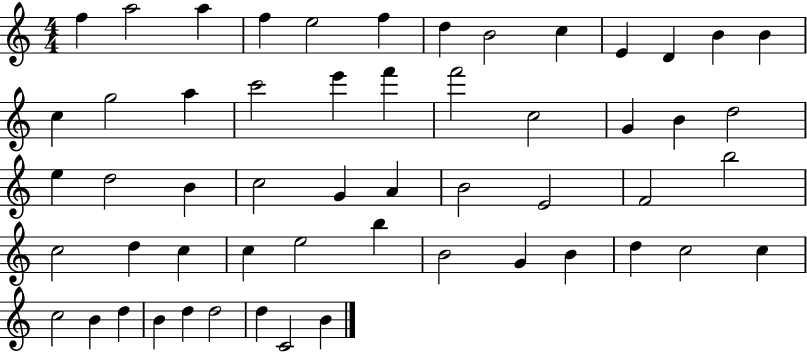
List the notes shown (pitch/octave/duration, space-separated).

F5/q A5/h A5/q F5/q E5/h F5/q D5/q B4/h C5/q E4/q D4/q B4/q B4/q C5/q G5/h A5/q C6/h E6/q F6/q F6/h C5/h G4/q B4/q D5/h E5/q D5/h B4/q C5/h G4/q A4/q B4/h E4/h F4/h B5/h C5/h D5/q C5/q C5/q E5/h B5/q B4/h G4/q B4/q D5/q C5/h C5/q C5/h B4/q D5/q B4/q D5/q D5/h D5/q C4/h B4/q